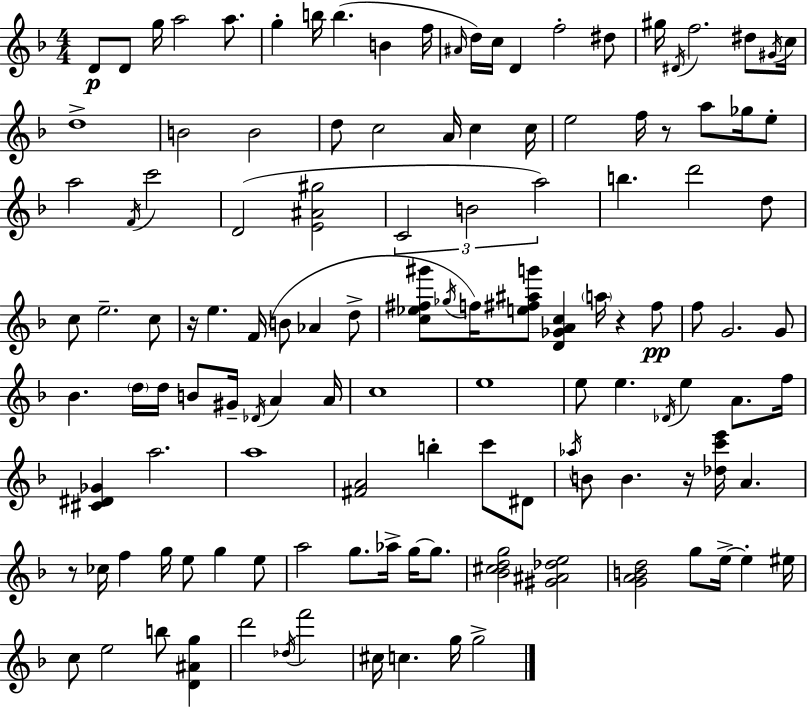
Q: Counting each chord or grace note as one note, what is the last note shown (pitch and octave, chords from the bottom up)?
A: G5